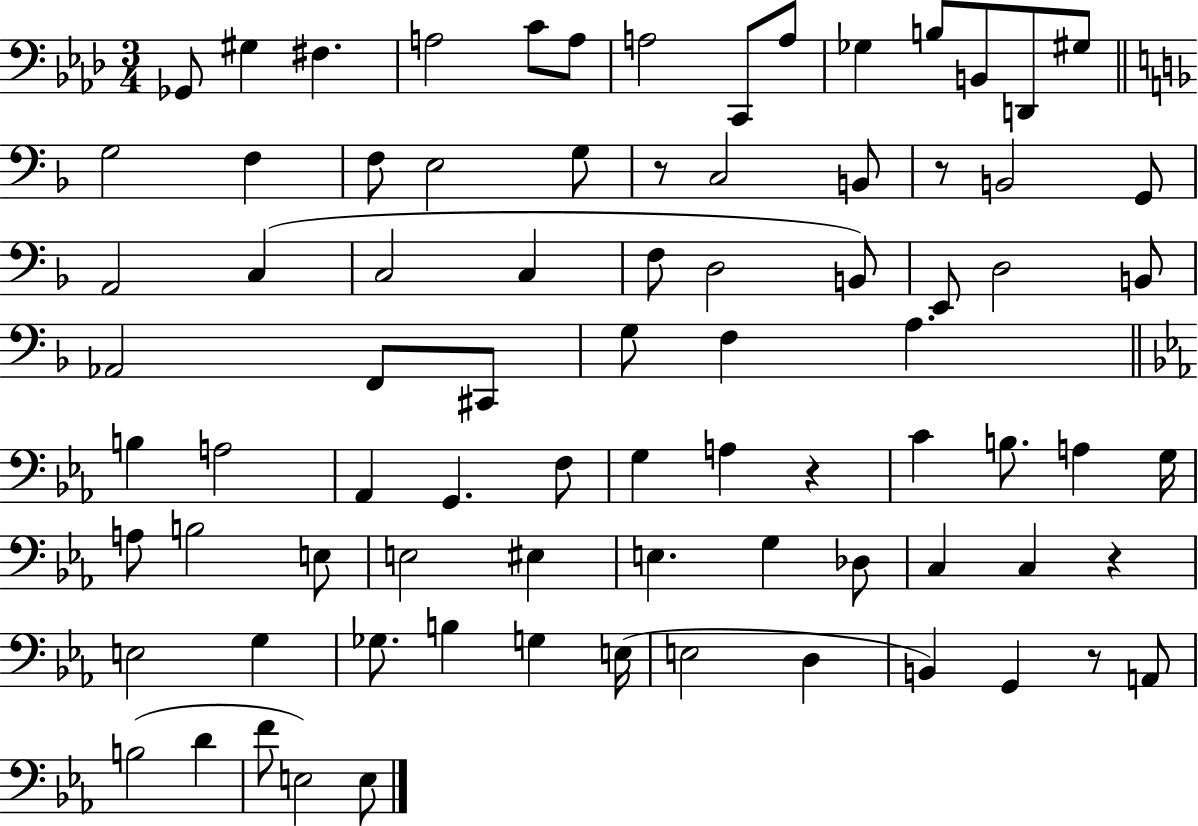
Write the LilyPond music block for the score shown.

{
  \clef bass
  \numericTimeSignature
  \time 3/4
  \key aes \major
  ges,8 gis4 fis4. | a2 c'8 a8 | a2 c,8 a8 | ges4 b8 b,8 d,8 gis8 | \break \bar "||" \break \key f \major g2 f4 | f8 e2 g8 | r8 c2 b,8 | r8 b,2 g,8 | \break a,2 c4( | c2 c4 | f8 d2 b,8) | e,8 d2 b,8 | \break aes,2 f,8 cis,8 | g8 f4 a4. | \bar "||" \break \key ees \major b4 a2 | aes,4 g,4. f8 | g4 a4 r4 | c'4 b8. a4 g16 | \break a8 b2 e8 | e2 eis4 | e4. g4 des8 | c4 c4 r4 | \break e2 g4 | ges8. b4 g4 e16( | e2 d4 | b,4) g,4 r8 a,8 | \break b2( d'4 | f'8 e2) e8 | \bar "|."
}